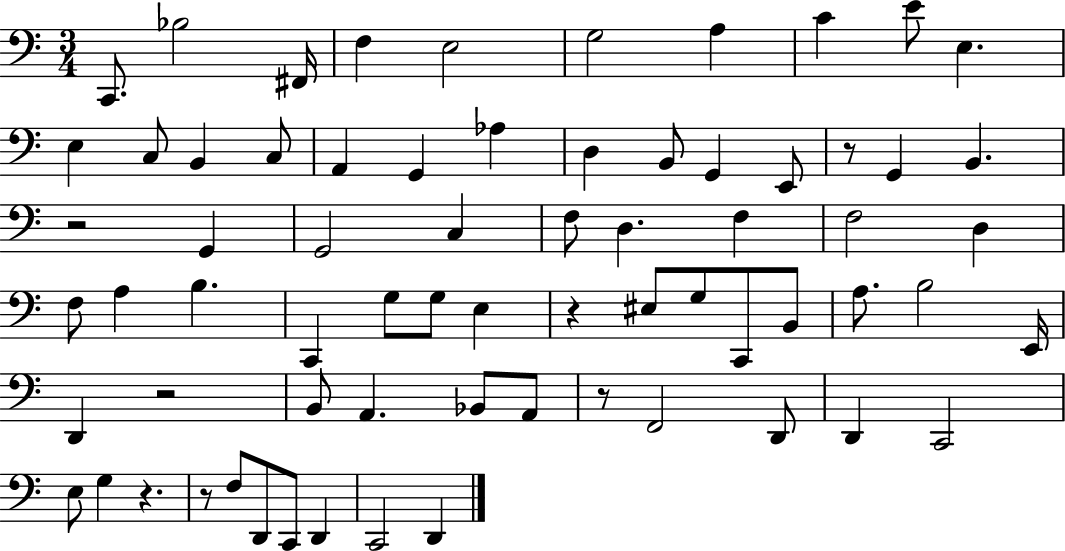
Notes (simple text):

C2/e. Bb3/h F#2/s F3/q E3/h G3/h A3/q C4/q E4/e E3/q. E3/q C3/e B2/q C3/e A2/q G2/q Ab3/q D3/q B2/e G2/q E2/e R/e G2/q B2/q. R/h G2/q G2/h C3/q F3/e D3/q. F3/q F3/h D3/q F3/e A3/q B3/q. C2/q G3/e G3/e E3/q R/q E#3/e G3/e C2/e B2/e A3/e. B3/h E2/s D2/q R/h B2/e A2/q. Bb2/e A2/e R/e F2/h D2/e D2/q C2/h E3/e G3/q R/q. R/e F3/e D2/e C2/e D2/q C2/h D2/q